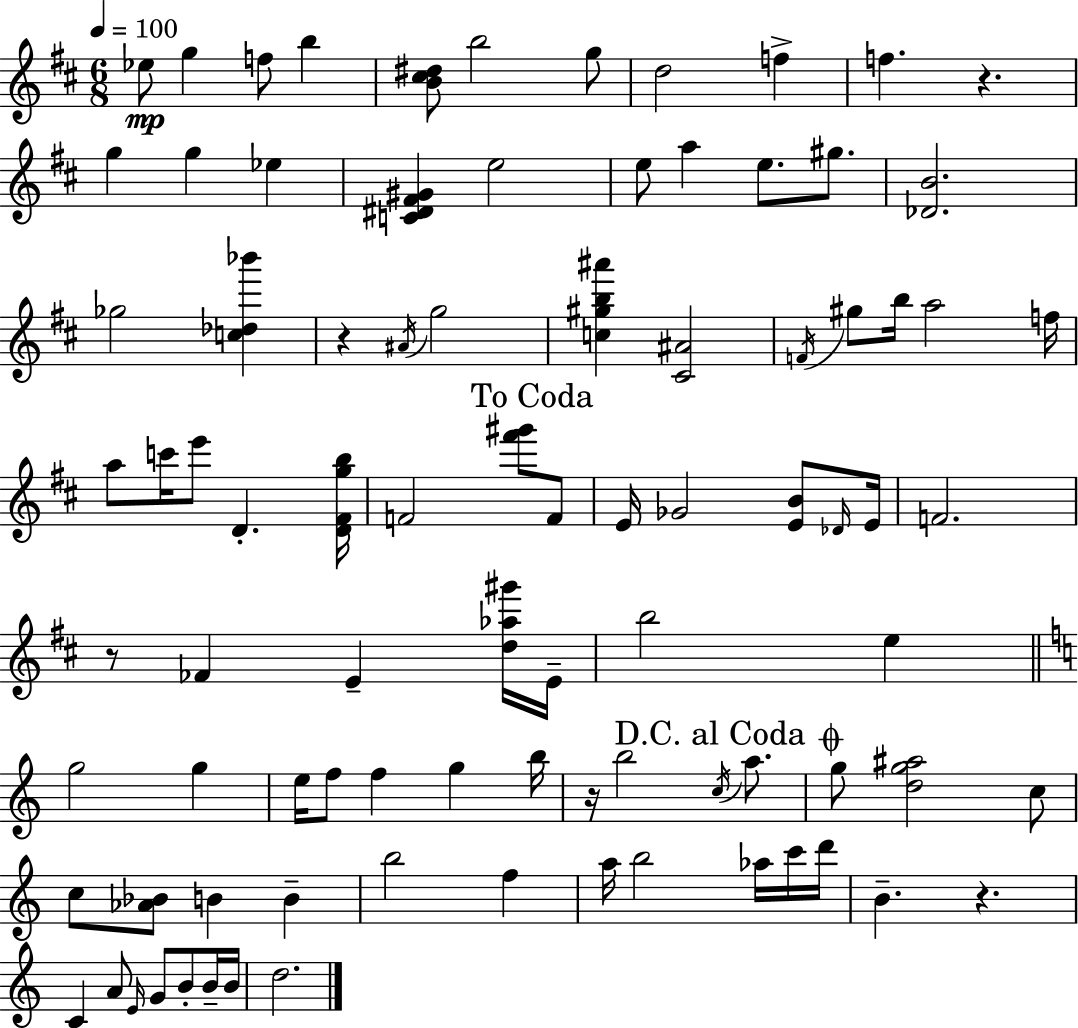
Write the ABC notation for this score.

X:1
T:
M:6/8
L:1/8
Q:1/4=100
K:D
!mp!_e g2 =f b2 | [Bc^d] b4 g | d4 !accent!=f2 | =f3 z3 |
g2 g2 _e2 | [=C^DF^G]2 e4 | e a2 e3/2 ^g3/2 | [_DB]6 |
_g4 [=c_d_b']2 | z2 {/^A/2} g4 | [=c^gb^a']2 [^C^A]4 | {/=F/2} ^g b/2 a4 =f/2 |
a =c'/2 e' .D3 [DFgb]/2 | =F4 [^f'^g'] =F "^To Coda"| E/2 _G4 [EB] {_D/2} E/2 | =F6 |
z _F2 !tenuto!E2 [d_a^g']/2 !tenuto!E/2 | b4 e2 ||
K:C
g4 g2 | e/2 f f2 g2 b/2 | z/2 b4 {/c/2} a3/2 "^D.C. al Coda"| !coda!g [dg^a]4 c |
c [_A_B] =B2 !tenuto!=B2 | b4 f2 | a/2 b4 _a/2 c'/2 d'/2 | !tenuto!B3 z3 |
C2 A {E/2} G .B !tenuto!B/2 B/2 | d6 |]